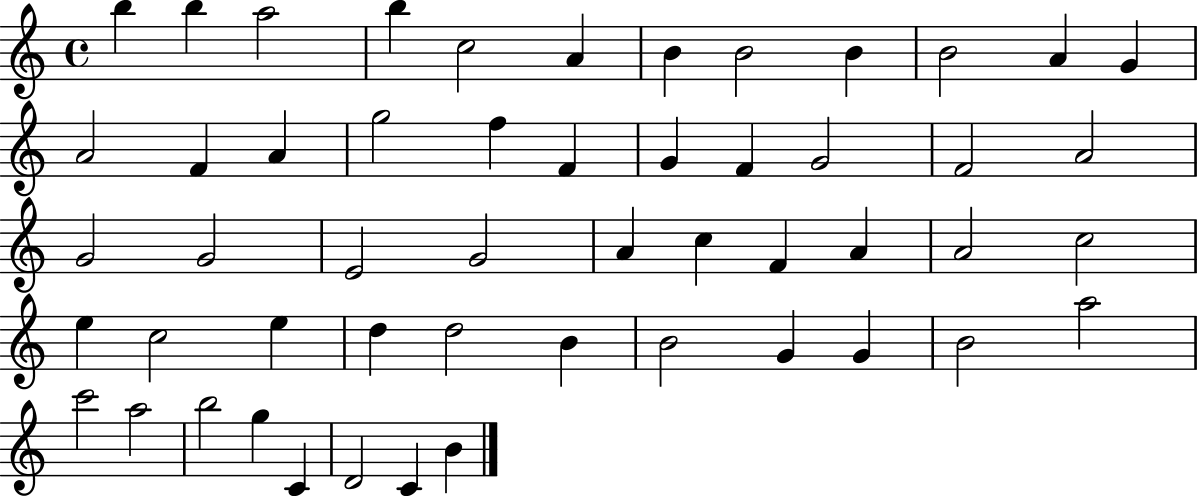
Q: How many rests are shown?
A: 0